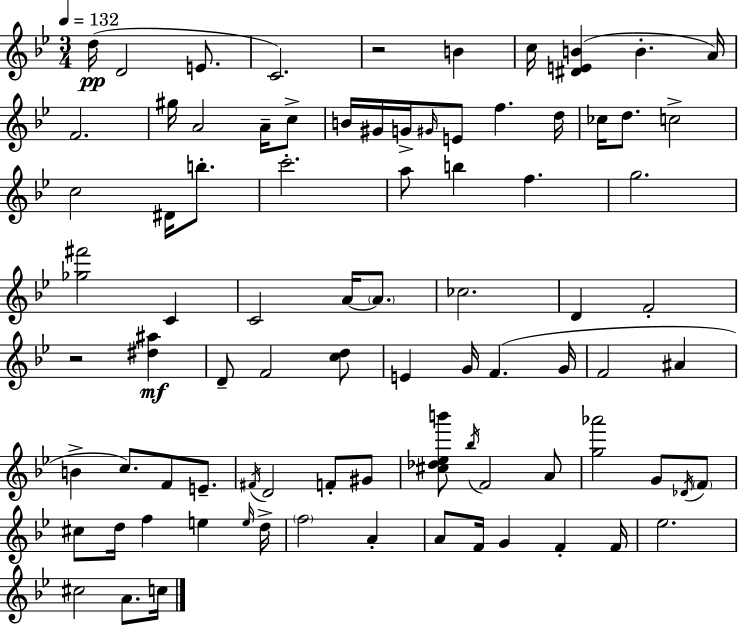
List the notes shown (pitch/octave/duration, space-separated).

D5/s D4/h E4/e. C4/h. R/h B4/q C5/s [D#4,E4,B4]/q B4/q. A4/s F4/h. G#5/s A4/h A4/s C5/e B4/s G#4/s G4/s {G#4/s} E4/e F5/q. D5/s Cb5/s D5/e. C5/h C5/h D#4/s B5/e. C6/h. A5/e B5/q F5/q. G5/h. [Gb5,F#6]/h C4/q C4/h A4/s A4/e. Cb5/h. D4/q F4/h R/h [D#5,A#5]/q D4/e F4/h [C5,D5]/e E4/q G4/s F4/q. G4/s F4/h A#4/q B4/q C5/e. F4/e E4/e. {F#4/s} D4/h F4/e G#4/e [C#5,Db5,Eb5,B6]/e {Bb5/s} F4/h A4/e [G5,Ab6]/h G4/e {Db4/s} F4/e C#5/e D5/s F5/q E5/q {E5/s} D5/s F5/h A4/q A4/e F4/s G4/q F4/q F4/s Eb5/h. C#5/h A4/e. C5/s